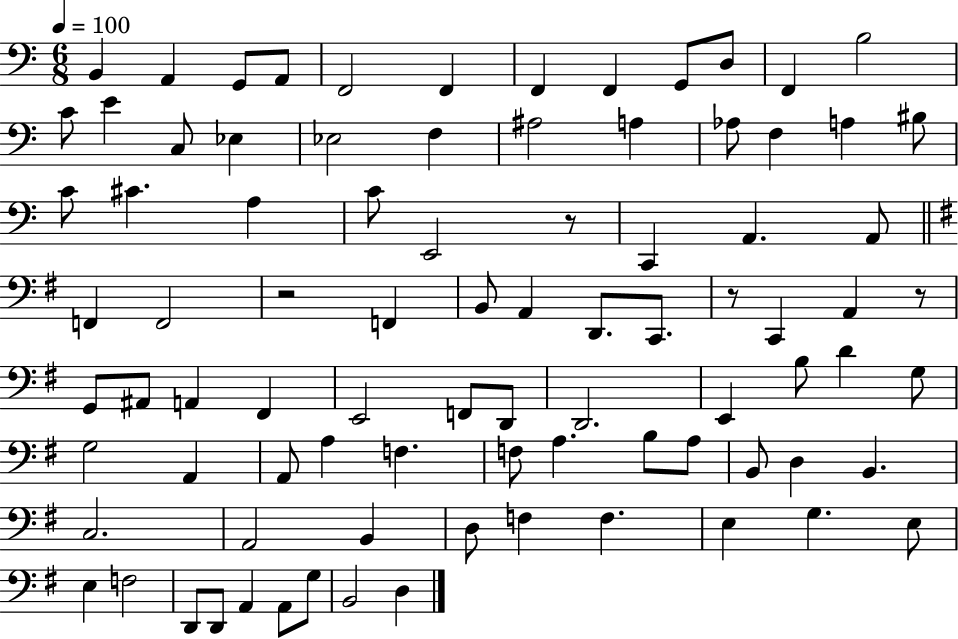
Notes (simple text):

B2/q A2/q G2/e A2/e F2/h F2/q F2/q F2/q G2/e D3/e F2/q B3/h C4/e E4/q C3/e Eb3/q Eb3/h F3/q A#3/h A3/q Ab3/e F3/q A3/q B#3/e C4/e C#4/q. A3/q C4/e E2/h R/e C2/q A2/q. A2/e F2/q F2/h R/h F2/q B2/e A2/q D2/e. C2/e. R/e C2/q A2/q R/e G2/e A#2/e A2/q F#2/q E2/h F2/e D2/e D2/h. E2/q B3/e D4/q G3/e G3/h A2/q A2/e A3/q F3/q. F3/e A3/q. B3/e A3/e B2/e D3/q B2/q. C3/h. A2/h B2/q D3/e F3/q F3/q. E3/q G3/q. E3/e E3/q F3/h D2/e D2/e A2/q A2/e G3/e B2/h D3/q